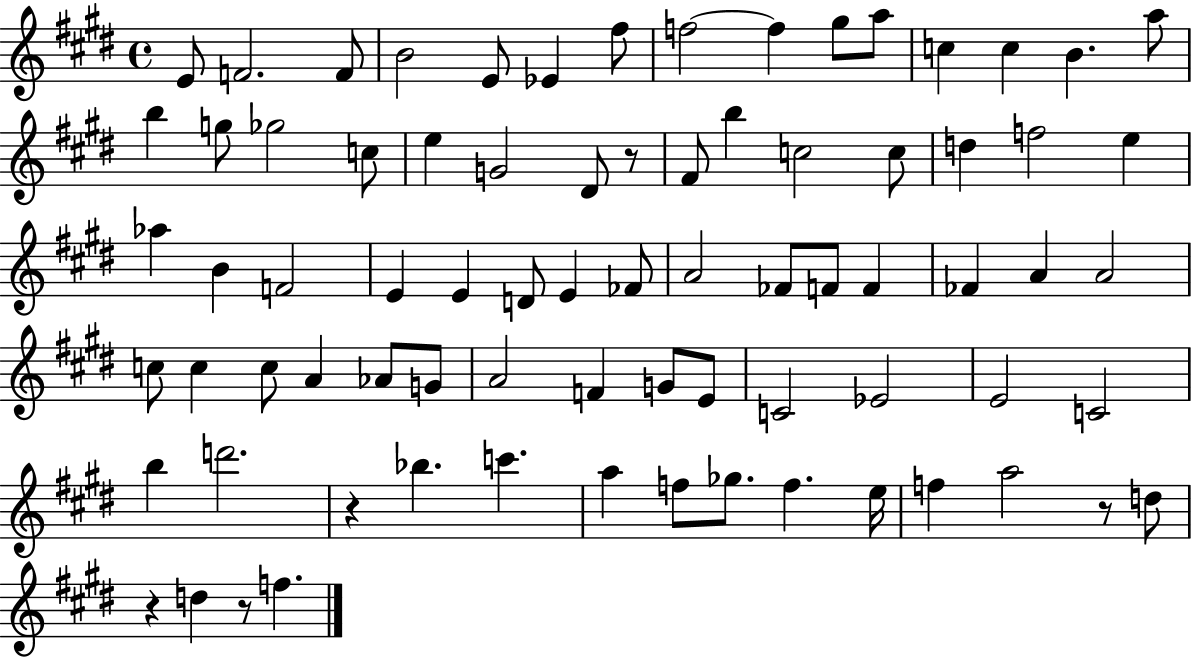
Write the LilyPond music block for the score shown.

{
  \clef treble
  \time 4/4
  \defaultTimeSignature
  \key e \major
  e'8 f'2. f'8 | b'2 e'8 ees'4 fis''8 | f''2~ f''4 gis''8 a''8 | c''4 c''4 b'4. a''8 | \break b''4 g''8 ges''2 c''8 | e''4 g'2 dis'8 r8 | fis'8 b''4 c''2 c''8 | d''4 f''2 e''4 | \break aes''4 b'4 f'2 | e'4 e'4 d'8 e'4 fes'8 | a'2 fes'8 f'8 f'4 | fes'4 a'4 a'2 | \break c''8 c''4 c''8 a'4 aes'8 g'8 | a'2 f'4 g'8 e'8 | c'2 ees'2 | e'2 c'2 | \break b''4 d'''2. | r4 bes''4. c'''4. | a''4 f''8 ges''8. f''4. e''16 | f''4 a''2 r8 d''8 | \break r4 d''4 r8 f''4. | \bar "|."
}